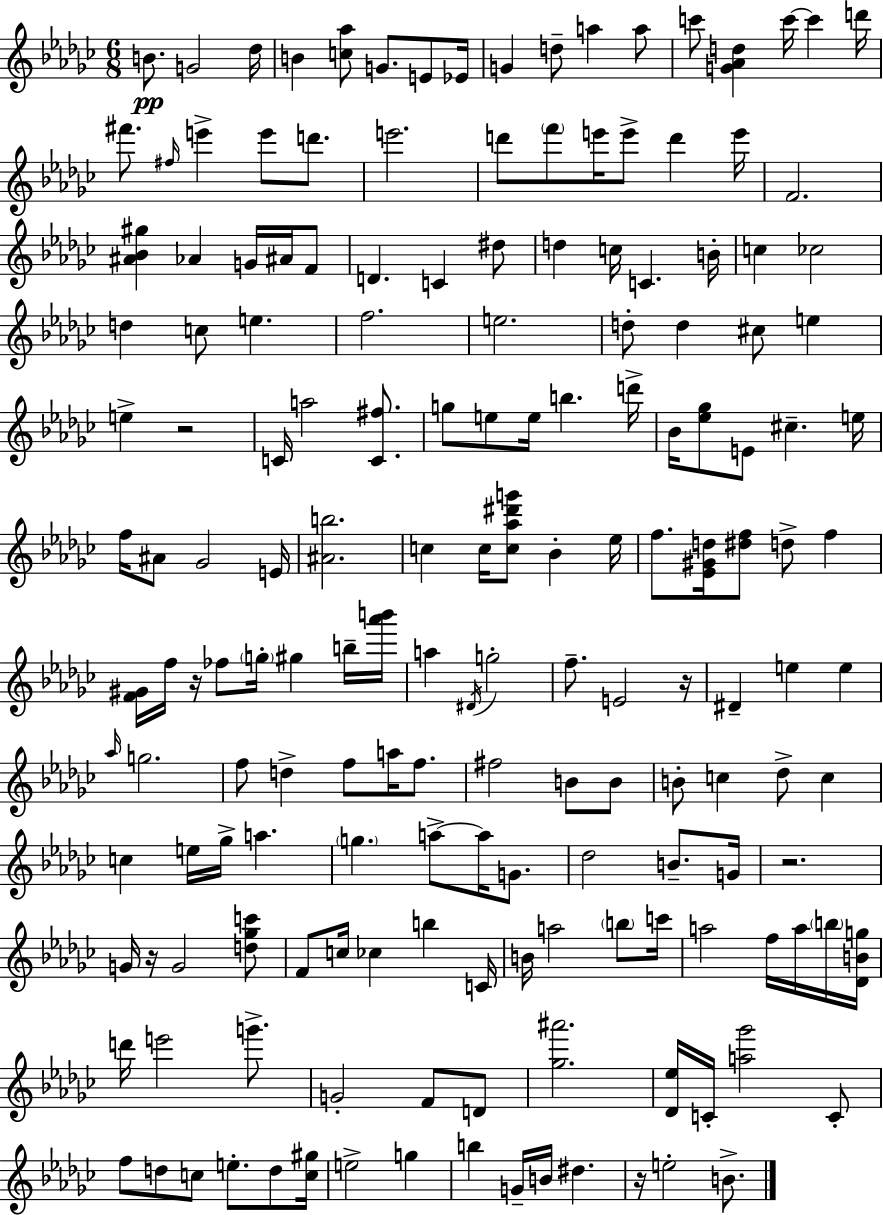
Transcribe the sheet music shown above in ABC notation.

X:1
T:
M:6/8
L:1/8
K:Ebm
!pp!=B3/2 =G4 d/2 | =B2 [=ca] =G3/2 =E _E/2 | =G2 !tenuto!=d =a2 =a | =c' [=GA=d]2 =c'/2- =c'2 =d'/2 |
^f'3/2 {^f/2} !accent!=e'2 =e' =d'3/2 | =e'6 | =d' f' =e'/2 !accent!=e' =d'2 =e'/2 | F6 |
[^AB^g]2 _A2 =G/2 ^A/2 F | =D3 =C2 ^d | =d2 =c/2 =C3 .=B/2 | =c2 _c4 |
=d2 =c =e3 | f6 | =e6 | .=d =d2 ^c =e2 |
!accent!=e2 z4 | =C/2 =a4 [=C^f]3/2 | =g =e =e/2 =b3 !accent!=d'/2 | B/2 [eg] =E !tenuto!^c3 =e/2 |
f/2 ^A G4 =E/2 | [^A=b]6 | =c2 =c/2 [=ca^d'=g'] .B2 e/2 | f3/2 [E^G=d]/2 [^df] !accent!=d f2 |
[F^G]/2 f/2 z/2 _f .=g/2 ^g2 !tenuto!=b/2 [a'=b']/2 | =a2 {/^D/2} .=g4 | !tenuto!f3/2 =E4 z/2 | !tenuto!^D2 =e2 =e2 |
{a/2} =g6 | f !accent!=d2 f =a/2 f3/2 | ^f4 =B =B | .=B =c2 !accent!d =c2 |
=c2 =e/2 !accent!g/2 =a3 | =g3 !accent!=a- =a/2 =G3/2 | d4 !tenuto!=B3/2 =G/2 | z6 |
=G/2 z/2 =G4 [=d_g=c'] | F =c/2 _c2 =b2 =C/2 | =B/2 =a4 =b =c'/2 | =a4 f/2 =a/2 =b/2 [D=B=g]/2 |
=d'/2 =e'4 !accent!=g'3/2 | .=G4 F =D | [g^a']6 | [De]/2 .=C/2 [=ag']4 .=C |
f =d =c .=e3/2 =d [=c^g]/2 | !accent!=e4 =g2 | =b2 !tenuto!=G/2 =B/2 ^d3 | z/2 .=e4 !accent!=B3/2 |]